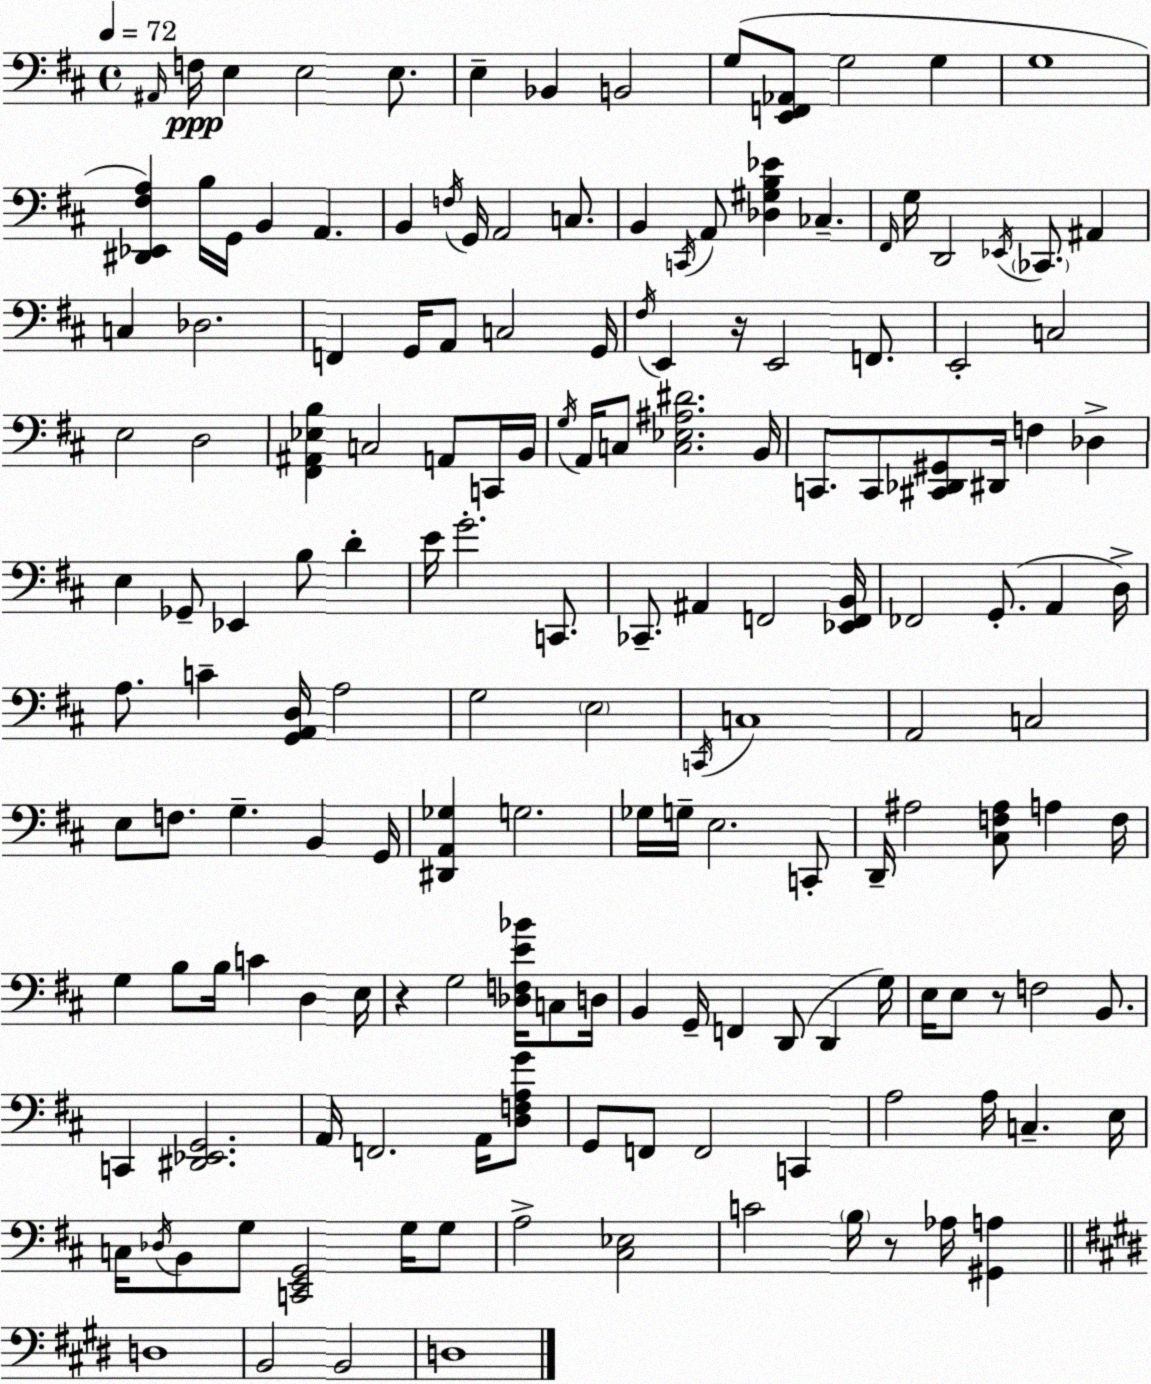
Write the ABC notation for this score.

X:1
T:
M:C
L:1/8
Q:1/4=72
K:D clef=bass
{^A,,/2} !ppp!=F,/2 E,2 E,4 E,3/2 | !tenuto!E,2 _B,,2 =B,,4 | (G, [E,,=F,,_A,,] G,4 G,2 | G,8 |
[^D,,_E,,F,A,]2) B,/2 G,,/2 B,,2 A,,3 | B,,2 {/=F,/2} G,,/2 A,,4 =C,3/2 | B,,2 {/=C,,/2} A,, [_D,^G,B,_E]2 !tenuto!_C,3 | {F,,/2} G,/2 D,,4 {/_E,,/2} _C,,3/2 ^A,,2 |
=C,2 _D,6 | =F,,2 G,,/2 A,, =C,4 G,,/2 | {/F,/2} E,,2 z/2 E,,4 =F,,3/2 | .E,,4 =C,4 |
E,4 D,4 | [F,,^A,,_E,B,]2 =C,4 =A,, =C,,/2 B,,/2 | {/G,/2} A,,/2 =C, [=C,_E,^A,^D]6 B,,/2 | =C,,3/2 =C,, [^C,,_D,,^G,,] ^D,,/2 =F,2 !accent!_D,2 |
E,2 !tenuto!_G,, _E,,2 B, .D2 | E/2 .G6 =C,,3/2 | !tenuto!_C,,3/2 ^A,,2 =F,,4 [_E,,=F,,B,,]/2 | _F,,4 (.G,,3/2 A,,2 !accent!D,/2) |
A,3/2 !tenuto!=C2 [G,,A,,D,]/2 A,4 | G,4 E,4 | {/=C,,/2} =C,8 | A,,4 =C,4 |
E, =F,3/2 !tenuto!G,3 B,,2 G,,/2 | [^D,,A,,_G,]2 =G,6 | _G,/2 !tenuto!=G,/2 E,6 .=C,, | !tenuto!D,,/2 ^A,4 [C,=F,^A,] =A,2 =F,/2 |
G,2 B, B,/2 =C2 D,2 E,/2 | z2 G,4 [_D,=F,E_B]/2 =C, =D,/2 | B,,2 !tenuto!G,,/2 =F,,2 (D,, D,,2 G,/2) | E,/2 E, z =F,4 B,,3/2 |
=C,,2 [^D,,_E,,G,,]6 | A,,/2 =F,,6 A,,/2 [D,=F,A,G] | G,, =F,, =F,,4 =C,,2 | A,4 A,/2 !tenuto!=C,3 E,/2 |
=C,/2 {/_D,/2} B,, G, [=C,,E,,G,,]4 G,/2 G, | !accent!A,4 [C,_E,]4 | =C4 B,/2 z _A,/2 [^G,,=A,]2 ||
K:E clef=bass
=D,8 | B,,4 B,,4 | =D,8 |]